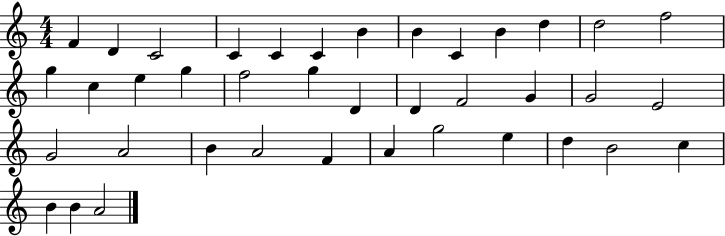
X:1
T:
M:4/4
L:1/8
K:C
F2 D2 C4 | C2 C2 C2 B2 | B2 C2 B2 d2 | d4 f4 |
g2 c2 e2 g2 | f4 g2 D2 | D2 F4 G2 | G4 E4 |
G4 A4 | B2 A4 F2 | A2 g4 e2 | d2 B4 c2 |
B2 B2 A4 |]